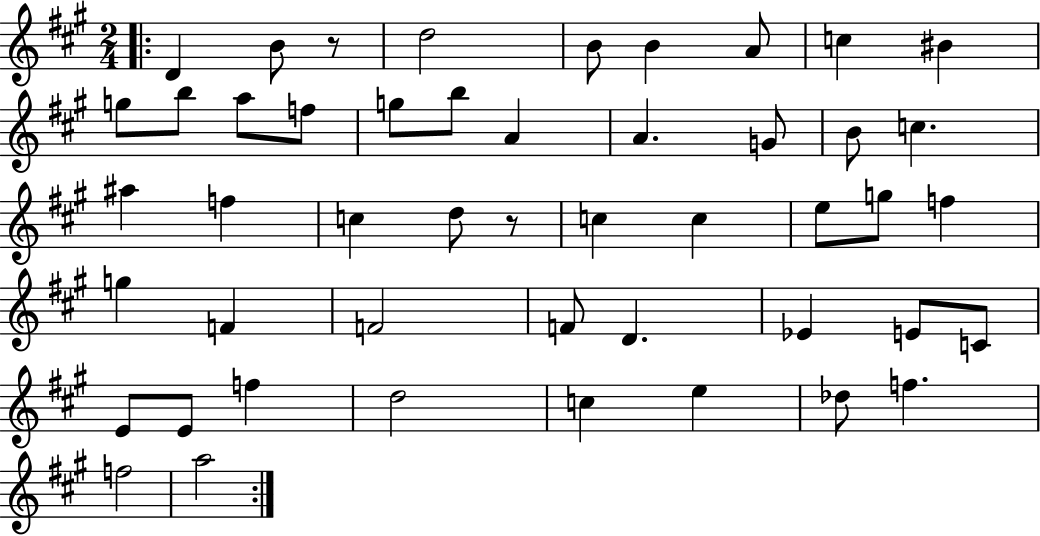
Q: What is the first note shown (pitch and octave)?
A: D4